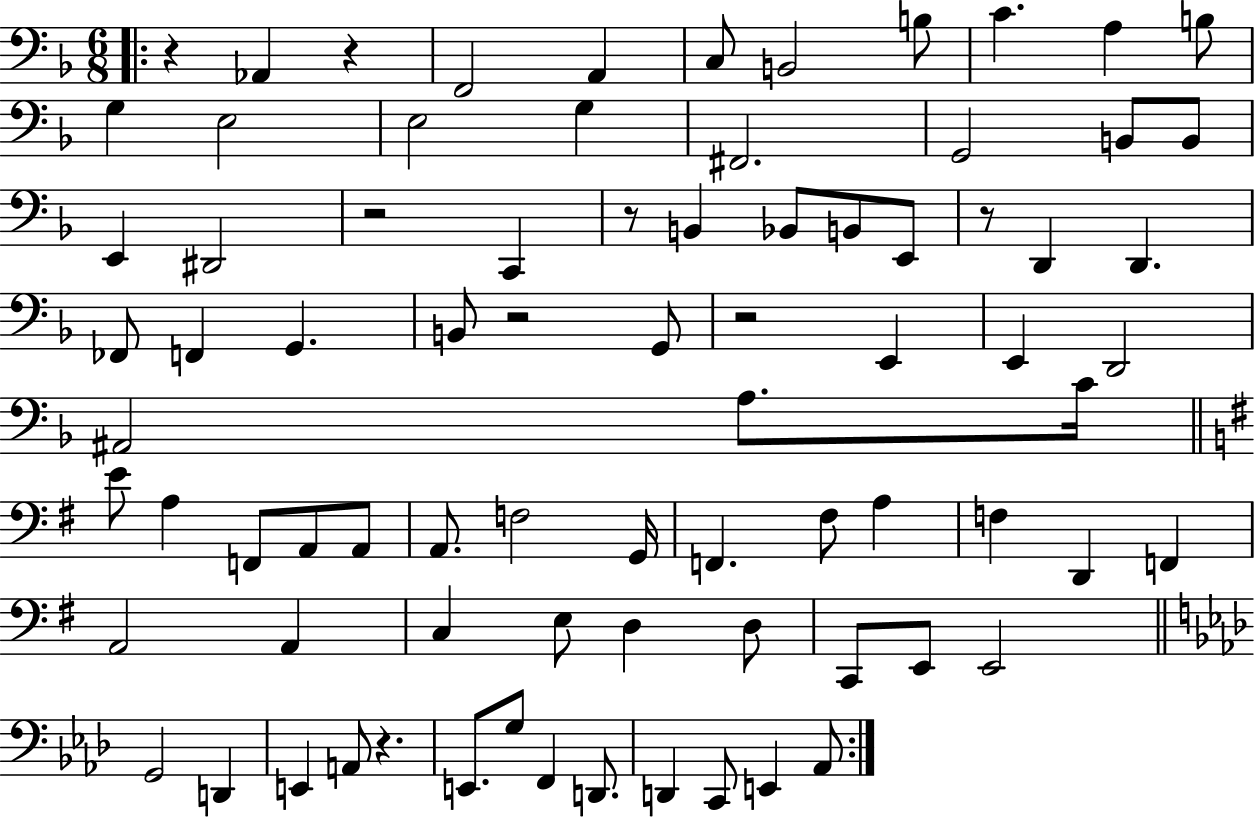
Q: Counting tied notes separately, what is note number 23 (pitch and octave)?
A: B2